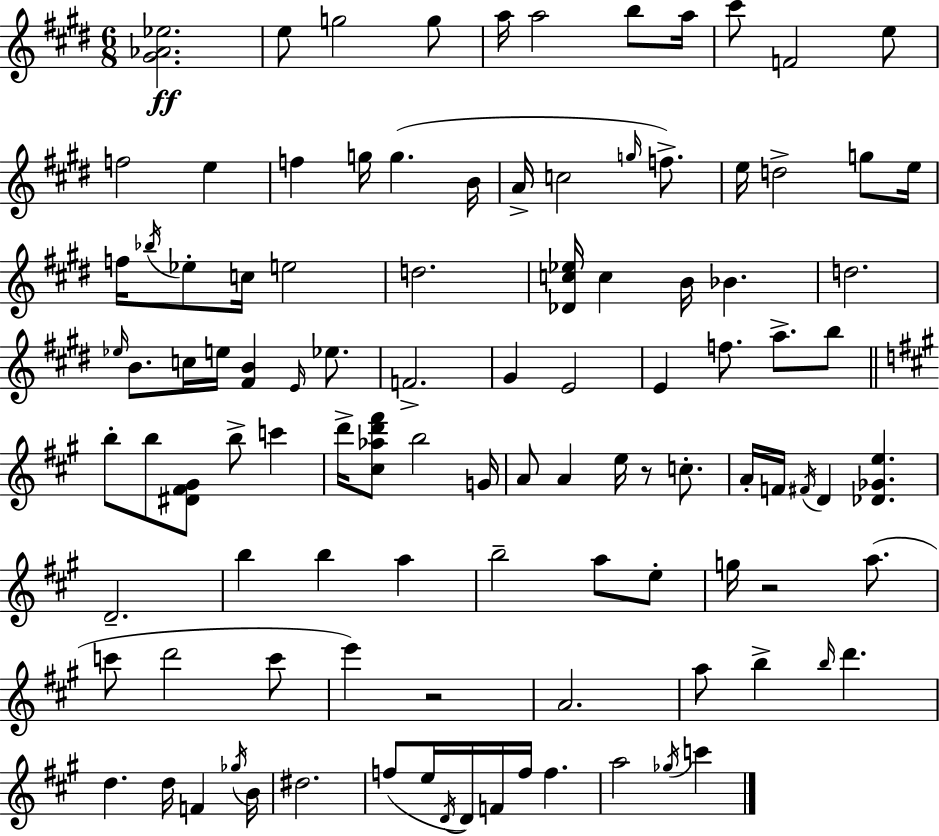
{
  \clef treble
  \numericTimeSignature
  \time 6/8
  \key e \major
  <gis' aes' ees''>2.\ff | e''8 g''2 g''8 | a''16 a''2 b''8 a''16 | cis'''8 f'2 e''8 | \break f''2 e''4 | f''4 g''16 g''4.( b'16 | a'16-> c''2 \grace { g''16 } f''8.->) | e''16 d''2-> g''8 e''16 | \break f''16 \acciaccatura { bes''16 } ees''8-. c''16 e''2 | d''2. | <des' c'' ees''>16 c''4 b'16 bes'4. | d''2. | \break \grace { ees''16 } b'8. c''16 e''16 <fis' b'>4 \grace { e'16 } ees''8. | f'2.-> | gis'4 e'2 | e'4 f''8. a''8.-> b''8 | \break \bar "||" \break \key a \major b''8-. b''8 <dis' fis' gis'>8 b''8-> c'''4 | d'''16-> <cis'' aes'' d''' fis'''>8 b''2 g'16 | a'8 a'4 e''16 r8 c''8.-. | a'16-. f'16 \acciaccatura { fis'16 } d'4 <des' ges' e''>4. | \break d'2.-- | b''4 b''4 a''4 | b''2-- a''8 e''8-. | g''16 r2 a''8.( | \break c'''8 d'''2 c'''8 | e'''4) r2 | a'2. | a''8 b''4-> \grace { b''16 } d'''4. | \break d''4. d''16 f'4 \acciaccatura { ges''16 } b'16 | dis''2. | f''8( e''16 \acciaccatura { d'16 }) d'16 f'16 f''16 f''4. | a''2 \acciaccatura { ges''16 } c'''4 | \break \bar "|."
}